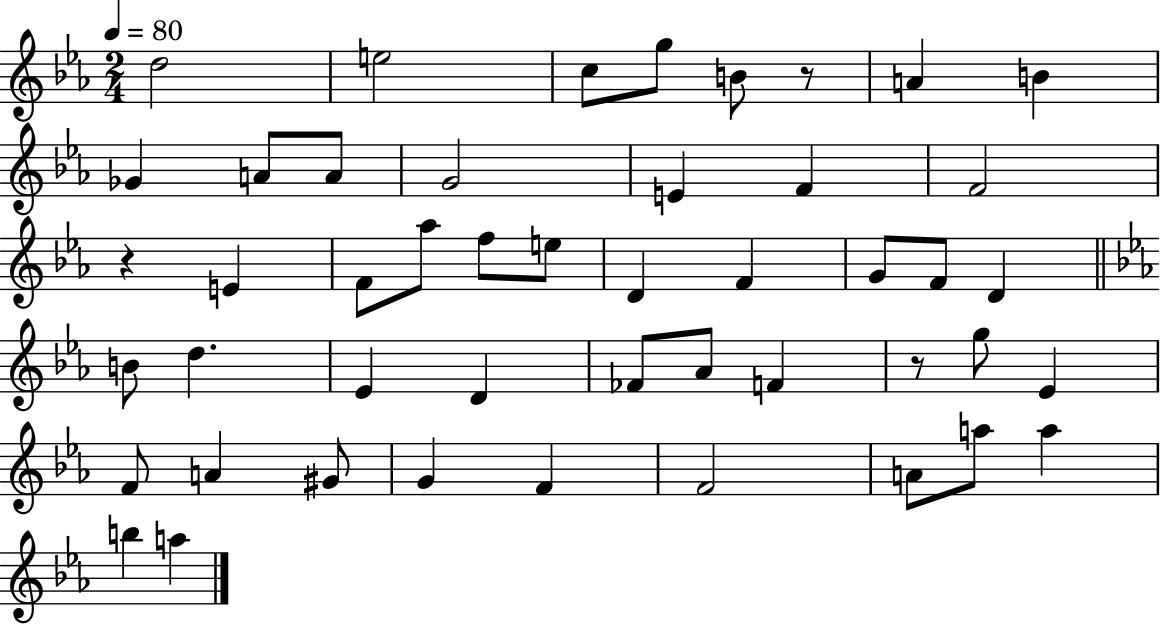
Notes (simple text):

D5/h E5/h C5/e G5/e B4/e R/e A4/q B4/q Gb4/q A4/e A4/e G4/h E4/q F4/q F4/h R/q E4/q F4/e Ab5/e F5/e E5/e D4/q F4/q G4/e F4/e D4/q B4/e D5/q. Eb4/q D4/q Fb4/e Ab4/e F4/q R/e G5/e Eb4/q F4/e A4/q G#4/e G4/q F4/q F4/h A4/e A5/e A5/q B5/q A5/q